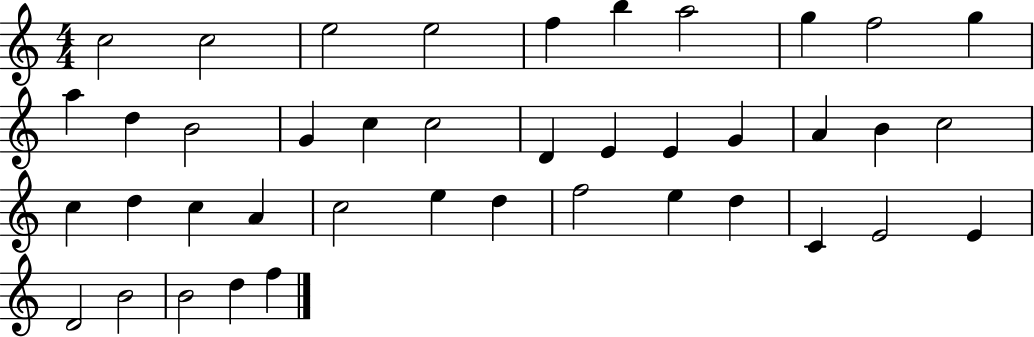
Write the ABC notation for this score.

X:1
T:
M:4/4
L:1/8
K:C
c4 c4 | e4 e4 | f2 b2 a4 | g2 f4 g2 |
a2 d2 B4 | G2 c2 c4 | D2 E2 E2 G2 | A2 B2 c4 |
c2 d2 c2 A2 | c4 e2 d2 | f4 e2 d2 | C2 E4 E2 |
D4 B4 | B4 d2 f2 |]